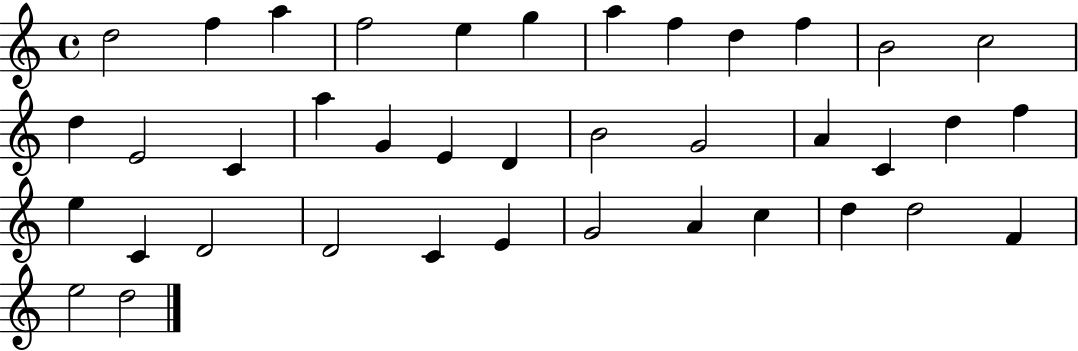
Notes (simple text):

D5/h F5/q A5/q F5/h E5/q G5/q A5/q F5/q D5/q F5/q B4/h C5/h D5/q E4/h C4/q A5/q G4/q E4/q D4/q B4/h G4/h A4/q C4/q D5/q F5/q E5/q C4/q D4/h D4/h C4/q E4/q G4/h A4/q C5/q D5/q D5/h F4/q E5/h D5/h